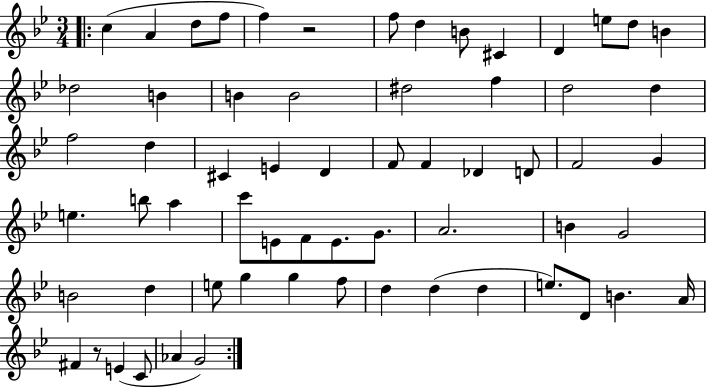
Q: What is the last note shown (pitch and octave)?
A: G4